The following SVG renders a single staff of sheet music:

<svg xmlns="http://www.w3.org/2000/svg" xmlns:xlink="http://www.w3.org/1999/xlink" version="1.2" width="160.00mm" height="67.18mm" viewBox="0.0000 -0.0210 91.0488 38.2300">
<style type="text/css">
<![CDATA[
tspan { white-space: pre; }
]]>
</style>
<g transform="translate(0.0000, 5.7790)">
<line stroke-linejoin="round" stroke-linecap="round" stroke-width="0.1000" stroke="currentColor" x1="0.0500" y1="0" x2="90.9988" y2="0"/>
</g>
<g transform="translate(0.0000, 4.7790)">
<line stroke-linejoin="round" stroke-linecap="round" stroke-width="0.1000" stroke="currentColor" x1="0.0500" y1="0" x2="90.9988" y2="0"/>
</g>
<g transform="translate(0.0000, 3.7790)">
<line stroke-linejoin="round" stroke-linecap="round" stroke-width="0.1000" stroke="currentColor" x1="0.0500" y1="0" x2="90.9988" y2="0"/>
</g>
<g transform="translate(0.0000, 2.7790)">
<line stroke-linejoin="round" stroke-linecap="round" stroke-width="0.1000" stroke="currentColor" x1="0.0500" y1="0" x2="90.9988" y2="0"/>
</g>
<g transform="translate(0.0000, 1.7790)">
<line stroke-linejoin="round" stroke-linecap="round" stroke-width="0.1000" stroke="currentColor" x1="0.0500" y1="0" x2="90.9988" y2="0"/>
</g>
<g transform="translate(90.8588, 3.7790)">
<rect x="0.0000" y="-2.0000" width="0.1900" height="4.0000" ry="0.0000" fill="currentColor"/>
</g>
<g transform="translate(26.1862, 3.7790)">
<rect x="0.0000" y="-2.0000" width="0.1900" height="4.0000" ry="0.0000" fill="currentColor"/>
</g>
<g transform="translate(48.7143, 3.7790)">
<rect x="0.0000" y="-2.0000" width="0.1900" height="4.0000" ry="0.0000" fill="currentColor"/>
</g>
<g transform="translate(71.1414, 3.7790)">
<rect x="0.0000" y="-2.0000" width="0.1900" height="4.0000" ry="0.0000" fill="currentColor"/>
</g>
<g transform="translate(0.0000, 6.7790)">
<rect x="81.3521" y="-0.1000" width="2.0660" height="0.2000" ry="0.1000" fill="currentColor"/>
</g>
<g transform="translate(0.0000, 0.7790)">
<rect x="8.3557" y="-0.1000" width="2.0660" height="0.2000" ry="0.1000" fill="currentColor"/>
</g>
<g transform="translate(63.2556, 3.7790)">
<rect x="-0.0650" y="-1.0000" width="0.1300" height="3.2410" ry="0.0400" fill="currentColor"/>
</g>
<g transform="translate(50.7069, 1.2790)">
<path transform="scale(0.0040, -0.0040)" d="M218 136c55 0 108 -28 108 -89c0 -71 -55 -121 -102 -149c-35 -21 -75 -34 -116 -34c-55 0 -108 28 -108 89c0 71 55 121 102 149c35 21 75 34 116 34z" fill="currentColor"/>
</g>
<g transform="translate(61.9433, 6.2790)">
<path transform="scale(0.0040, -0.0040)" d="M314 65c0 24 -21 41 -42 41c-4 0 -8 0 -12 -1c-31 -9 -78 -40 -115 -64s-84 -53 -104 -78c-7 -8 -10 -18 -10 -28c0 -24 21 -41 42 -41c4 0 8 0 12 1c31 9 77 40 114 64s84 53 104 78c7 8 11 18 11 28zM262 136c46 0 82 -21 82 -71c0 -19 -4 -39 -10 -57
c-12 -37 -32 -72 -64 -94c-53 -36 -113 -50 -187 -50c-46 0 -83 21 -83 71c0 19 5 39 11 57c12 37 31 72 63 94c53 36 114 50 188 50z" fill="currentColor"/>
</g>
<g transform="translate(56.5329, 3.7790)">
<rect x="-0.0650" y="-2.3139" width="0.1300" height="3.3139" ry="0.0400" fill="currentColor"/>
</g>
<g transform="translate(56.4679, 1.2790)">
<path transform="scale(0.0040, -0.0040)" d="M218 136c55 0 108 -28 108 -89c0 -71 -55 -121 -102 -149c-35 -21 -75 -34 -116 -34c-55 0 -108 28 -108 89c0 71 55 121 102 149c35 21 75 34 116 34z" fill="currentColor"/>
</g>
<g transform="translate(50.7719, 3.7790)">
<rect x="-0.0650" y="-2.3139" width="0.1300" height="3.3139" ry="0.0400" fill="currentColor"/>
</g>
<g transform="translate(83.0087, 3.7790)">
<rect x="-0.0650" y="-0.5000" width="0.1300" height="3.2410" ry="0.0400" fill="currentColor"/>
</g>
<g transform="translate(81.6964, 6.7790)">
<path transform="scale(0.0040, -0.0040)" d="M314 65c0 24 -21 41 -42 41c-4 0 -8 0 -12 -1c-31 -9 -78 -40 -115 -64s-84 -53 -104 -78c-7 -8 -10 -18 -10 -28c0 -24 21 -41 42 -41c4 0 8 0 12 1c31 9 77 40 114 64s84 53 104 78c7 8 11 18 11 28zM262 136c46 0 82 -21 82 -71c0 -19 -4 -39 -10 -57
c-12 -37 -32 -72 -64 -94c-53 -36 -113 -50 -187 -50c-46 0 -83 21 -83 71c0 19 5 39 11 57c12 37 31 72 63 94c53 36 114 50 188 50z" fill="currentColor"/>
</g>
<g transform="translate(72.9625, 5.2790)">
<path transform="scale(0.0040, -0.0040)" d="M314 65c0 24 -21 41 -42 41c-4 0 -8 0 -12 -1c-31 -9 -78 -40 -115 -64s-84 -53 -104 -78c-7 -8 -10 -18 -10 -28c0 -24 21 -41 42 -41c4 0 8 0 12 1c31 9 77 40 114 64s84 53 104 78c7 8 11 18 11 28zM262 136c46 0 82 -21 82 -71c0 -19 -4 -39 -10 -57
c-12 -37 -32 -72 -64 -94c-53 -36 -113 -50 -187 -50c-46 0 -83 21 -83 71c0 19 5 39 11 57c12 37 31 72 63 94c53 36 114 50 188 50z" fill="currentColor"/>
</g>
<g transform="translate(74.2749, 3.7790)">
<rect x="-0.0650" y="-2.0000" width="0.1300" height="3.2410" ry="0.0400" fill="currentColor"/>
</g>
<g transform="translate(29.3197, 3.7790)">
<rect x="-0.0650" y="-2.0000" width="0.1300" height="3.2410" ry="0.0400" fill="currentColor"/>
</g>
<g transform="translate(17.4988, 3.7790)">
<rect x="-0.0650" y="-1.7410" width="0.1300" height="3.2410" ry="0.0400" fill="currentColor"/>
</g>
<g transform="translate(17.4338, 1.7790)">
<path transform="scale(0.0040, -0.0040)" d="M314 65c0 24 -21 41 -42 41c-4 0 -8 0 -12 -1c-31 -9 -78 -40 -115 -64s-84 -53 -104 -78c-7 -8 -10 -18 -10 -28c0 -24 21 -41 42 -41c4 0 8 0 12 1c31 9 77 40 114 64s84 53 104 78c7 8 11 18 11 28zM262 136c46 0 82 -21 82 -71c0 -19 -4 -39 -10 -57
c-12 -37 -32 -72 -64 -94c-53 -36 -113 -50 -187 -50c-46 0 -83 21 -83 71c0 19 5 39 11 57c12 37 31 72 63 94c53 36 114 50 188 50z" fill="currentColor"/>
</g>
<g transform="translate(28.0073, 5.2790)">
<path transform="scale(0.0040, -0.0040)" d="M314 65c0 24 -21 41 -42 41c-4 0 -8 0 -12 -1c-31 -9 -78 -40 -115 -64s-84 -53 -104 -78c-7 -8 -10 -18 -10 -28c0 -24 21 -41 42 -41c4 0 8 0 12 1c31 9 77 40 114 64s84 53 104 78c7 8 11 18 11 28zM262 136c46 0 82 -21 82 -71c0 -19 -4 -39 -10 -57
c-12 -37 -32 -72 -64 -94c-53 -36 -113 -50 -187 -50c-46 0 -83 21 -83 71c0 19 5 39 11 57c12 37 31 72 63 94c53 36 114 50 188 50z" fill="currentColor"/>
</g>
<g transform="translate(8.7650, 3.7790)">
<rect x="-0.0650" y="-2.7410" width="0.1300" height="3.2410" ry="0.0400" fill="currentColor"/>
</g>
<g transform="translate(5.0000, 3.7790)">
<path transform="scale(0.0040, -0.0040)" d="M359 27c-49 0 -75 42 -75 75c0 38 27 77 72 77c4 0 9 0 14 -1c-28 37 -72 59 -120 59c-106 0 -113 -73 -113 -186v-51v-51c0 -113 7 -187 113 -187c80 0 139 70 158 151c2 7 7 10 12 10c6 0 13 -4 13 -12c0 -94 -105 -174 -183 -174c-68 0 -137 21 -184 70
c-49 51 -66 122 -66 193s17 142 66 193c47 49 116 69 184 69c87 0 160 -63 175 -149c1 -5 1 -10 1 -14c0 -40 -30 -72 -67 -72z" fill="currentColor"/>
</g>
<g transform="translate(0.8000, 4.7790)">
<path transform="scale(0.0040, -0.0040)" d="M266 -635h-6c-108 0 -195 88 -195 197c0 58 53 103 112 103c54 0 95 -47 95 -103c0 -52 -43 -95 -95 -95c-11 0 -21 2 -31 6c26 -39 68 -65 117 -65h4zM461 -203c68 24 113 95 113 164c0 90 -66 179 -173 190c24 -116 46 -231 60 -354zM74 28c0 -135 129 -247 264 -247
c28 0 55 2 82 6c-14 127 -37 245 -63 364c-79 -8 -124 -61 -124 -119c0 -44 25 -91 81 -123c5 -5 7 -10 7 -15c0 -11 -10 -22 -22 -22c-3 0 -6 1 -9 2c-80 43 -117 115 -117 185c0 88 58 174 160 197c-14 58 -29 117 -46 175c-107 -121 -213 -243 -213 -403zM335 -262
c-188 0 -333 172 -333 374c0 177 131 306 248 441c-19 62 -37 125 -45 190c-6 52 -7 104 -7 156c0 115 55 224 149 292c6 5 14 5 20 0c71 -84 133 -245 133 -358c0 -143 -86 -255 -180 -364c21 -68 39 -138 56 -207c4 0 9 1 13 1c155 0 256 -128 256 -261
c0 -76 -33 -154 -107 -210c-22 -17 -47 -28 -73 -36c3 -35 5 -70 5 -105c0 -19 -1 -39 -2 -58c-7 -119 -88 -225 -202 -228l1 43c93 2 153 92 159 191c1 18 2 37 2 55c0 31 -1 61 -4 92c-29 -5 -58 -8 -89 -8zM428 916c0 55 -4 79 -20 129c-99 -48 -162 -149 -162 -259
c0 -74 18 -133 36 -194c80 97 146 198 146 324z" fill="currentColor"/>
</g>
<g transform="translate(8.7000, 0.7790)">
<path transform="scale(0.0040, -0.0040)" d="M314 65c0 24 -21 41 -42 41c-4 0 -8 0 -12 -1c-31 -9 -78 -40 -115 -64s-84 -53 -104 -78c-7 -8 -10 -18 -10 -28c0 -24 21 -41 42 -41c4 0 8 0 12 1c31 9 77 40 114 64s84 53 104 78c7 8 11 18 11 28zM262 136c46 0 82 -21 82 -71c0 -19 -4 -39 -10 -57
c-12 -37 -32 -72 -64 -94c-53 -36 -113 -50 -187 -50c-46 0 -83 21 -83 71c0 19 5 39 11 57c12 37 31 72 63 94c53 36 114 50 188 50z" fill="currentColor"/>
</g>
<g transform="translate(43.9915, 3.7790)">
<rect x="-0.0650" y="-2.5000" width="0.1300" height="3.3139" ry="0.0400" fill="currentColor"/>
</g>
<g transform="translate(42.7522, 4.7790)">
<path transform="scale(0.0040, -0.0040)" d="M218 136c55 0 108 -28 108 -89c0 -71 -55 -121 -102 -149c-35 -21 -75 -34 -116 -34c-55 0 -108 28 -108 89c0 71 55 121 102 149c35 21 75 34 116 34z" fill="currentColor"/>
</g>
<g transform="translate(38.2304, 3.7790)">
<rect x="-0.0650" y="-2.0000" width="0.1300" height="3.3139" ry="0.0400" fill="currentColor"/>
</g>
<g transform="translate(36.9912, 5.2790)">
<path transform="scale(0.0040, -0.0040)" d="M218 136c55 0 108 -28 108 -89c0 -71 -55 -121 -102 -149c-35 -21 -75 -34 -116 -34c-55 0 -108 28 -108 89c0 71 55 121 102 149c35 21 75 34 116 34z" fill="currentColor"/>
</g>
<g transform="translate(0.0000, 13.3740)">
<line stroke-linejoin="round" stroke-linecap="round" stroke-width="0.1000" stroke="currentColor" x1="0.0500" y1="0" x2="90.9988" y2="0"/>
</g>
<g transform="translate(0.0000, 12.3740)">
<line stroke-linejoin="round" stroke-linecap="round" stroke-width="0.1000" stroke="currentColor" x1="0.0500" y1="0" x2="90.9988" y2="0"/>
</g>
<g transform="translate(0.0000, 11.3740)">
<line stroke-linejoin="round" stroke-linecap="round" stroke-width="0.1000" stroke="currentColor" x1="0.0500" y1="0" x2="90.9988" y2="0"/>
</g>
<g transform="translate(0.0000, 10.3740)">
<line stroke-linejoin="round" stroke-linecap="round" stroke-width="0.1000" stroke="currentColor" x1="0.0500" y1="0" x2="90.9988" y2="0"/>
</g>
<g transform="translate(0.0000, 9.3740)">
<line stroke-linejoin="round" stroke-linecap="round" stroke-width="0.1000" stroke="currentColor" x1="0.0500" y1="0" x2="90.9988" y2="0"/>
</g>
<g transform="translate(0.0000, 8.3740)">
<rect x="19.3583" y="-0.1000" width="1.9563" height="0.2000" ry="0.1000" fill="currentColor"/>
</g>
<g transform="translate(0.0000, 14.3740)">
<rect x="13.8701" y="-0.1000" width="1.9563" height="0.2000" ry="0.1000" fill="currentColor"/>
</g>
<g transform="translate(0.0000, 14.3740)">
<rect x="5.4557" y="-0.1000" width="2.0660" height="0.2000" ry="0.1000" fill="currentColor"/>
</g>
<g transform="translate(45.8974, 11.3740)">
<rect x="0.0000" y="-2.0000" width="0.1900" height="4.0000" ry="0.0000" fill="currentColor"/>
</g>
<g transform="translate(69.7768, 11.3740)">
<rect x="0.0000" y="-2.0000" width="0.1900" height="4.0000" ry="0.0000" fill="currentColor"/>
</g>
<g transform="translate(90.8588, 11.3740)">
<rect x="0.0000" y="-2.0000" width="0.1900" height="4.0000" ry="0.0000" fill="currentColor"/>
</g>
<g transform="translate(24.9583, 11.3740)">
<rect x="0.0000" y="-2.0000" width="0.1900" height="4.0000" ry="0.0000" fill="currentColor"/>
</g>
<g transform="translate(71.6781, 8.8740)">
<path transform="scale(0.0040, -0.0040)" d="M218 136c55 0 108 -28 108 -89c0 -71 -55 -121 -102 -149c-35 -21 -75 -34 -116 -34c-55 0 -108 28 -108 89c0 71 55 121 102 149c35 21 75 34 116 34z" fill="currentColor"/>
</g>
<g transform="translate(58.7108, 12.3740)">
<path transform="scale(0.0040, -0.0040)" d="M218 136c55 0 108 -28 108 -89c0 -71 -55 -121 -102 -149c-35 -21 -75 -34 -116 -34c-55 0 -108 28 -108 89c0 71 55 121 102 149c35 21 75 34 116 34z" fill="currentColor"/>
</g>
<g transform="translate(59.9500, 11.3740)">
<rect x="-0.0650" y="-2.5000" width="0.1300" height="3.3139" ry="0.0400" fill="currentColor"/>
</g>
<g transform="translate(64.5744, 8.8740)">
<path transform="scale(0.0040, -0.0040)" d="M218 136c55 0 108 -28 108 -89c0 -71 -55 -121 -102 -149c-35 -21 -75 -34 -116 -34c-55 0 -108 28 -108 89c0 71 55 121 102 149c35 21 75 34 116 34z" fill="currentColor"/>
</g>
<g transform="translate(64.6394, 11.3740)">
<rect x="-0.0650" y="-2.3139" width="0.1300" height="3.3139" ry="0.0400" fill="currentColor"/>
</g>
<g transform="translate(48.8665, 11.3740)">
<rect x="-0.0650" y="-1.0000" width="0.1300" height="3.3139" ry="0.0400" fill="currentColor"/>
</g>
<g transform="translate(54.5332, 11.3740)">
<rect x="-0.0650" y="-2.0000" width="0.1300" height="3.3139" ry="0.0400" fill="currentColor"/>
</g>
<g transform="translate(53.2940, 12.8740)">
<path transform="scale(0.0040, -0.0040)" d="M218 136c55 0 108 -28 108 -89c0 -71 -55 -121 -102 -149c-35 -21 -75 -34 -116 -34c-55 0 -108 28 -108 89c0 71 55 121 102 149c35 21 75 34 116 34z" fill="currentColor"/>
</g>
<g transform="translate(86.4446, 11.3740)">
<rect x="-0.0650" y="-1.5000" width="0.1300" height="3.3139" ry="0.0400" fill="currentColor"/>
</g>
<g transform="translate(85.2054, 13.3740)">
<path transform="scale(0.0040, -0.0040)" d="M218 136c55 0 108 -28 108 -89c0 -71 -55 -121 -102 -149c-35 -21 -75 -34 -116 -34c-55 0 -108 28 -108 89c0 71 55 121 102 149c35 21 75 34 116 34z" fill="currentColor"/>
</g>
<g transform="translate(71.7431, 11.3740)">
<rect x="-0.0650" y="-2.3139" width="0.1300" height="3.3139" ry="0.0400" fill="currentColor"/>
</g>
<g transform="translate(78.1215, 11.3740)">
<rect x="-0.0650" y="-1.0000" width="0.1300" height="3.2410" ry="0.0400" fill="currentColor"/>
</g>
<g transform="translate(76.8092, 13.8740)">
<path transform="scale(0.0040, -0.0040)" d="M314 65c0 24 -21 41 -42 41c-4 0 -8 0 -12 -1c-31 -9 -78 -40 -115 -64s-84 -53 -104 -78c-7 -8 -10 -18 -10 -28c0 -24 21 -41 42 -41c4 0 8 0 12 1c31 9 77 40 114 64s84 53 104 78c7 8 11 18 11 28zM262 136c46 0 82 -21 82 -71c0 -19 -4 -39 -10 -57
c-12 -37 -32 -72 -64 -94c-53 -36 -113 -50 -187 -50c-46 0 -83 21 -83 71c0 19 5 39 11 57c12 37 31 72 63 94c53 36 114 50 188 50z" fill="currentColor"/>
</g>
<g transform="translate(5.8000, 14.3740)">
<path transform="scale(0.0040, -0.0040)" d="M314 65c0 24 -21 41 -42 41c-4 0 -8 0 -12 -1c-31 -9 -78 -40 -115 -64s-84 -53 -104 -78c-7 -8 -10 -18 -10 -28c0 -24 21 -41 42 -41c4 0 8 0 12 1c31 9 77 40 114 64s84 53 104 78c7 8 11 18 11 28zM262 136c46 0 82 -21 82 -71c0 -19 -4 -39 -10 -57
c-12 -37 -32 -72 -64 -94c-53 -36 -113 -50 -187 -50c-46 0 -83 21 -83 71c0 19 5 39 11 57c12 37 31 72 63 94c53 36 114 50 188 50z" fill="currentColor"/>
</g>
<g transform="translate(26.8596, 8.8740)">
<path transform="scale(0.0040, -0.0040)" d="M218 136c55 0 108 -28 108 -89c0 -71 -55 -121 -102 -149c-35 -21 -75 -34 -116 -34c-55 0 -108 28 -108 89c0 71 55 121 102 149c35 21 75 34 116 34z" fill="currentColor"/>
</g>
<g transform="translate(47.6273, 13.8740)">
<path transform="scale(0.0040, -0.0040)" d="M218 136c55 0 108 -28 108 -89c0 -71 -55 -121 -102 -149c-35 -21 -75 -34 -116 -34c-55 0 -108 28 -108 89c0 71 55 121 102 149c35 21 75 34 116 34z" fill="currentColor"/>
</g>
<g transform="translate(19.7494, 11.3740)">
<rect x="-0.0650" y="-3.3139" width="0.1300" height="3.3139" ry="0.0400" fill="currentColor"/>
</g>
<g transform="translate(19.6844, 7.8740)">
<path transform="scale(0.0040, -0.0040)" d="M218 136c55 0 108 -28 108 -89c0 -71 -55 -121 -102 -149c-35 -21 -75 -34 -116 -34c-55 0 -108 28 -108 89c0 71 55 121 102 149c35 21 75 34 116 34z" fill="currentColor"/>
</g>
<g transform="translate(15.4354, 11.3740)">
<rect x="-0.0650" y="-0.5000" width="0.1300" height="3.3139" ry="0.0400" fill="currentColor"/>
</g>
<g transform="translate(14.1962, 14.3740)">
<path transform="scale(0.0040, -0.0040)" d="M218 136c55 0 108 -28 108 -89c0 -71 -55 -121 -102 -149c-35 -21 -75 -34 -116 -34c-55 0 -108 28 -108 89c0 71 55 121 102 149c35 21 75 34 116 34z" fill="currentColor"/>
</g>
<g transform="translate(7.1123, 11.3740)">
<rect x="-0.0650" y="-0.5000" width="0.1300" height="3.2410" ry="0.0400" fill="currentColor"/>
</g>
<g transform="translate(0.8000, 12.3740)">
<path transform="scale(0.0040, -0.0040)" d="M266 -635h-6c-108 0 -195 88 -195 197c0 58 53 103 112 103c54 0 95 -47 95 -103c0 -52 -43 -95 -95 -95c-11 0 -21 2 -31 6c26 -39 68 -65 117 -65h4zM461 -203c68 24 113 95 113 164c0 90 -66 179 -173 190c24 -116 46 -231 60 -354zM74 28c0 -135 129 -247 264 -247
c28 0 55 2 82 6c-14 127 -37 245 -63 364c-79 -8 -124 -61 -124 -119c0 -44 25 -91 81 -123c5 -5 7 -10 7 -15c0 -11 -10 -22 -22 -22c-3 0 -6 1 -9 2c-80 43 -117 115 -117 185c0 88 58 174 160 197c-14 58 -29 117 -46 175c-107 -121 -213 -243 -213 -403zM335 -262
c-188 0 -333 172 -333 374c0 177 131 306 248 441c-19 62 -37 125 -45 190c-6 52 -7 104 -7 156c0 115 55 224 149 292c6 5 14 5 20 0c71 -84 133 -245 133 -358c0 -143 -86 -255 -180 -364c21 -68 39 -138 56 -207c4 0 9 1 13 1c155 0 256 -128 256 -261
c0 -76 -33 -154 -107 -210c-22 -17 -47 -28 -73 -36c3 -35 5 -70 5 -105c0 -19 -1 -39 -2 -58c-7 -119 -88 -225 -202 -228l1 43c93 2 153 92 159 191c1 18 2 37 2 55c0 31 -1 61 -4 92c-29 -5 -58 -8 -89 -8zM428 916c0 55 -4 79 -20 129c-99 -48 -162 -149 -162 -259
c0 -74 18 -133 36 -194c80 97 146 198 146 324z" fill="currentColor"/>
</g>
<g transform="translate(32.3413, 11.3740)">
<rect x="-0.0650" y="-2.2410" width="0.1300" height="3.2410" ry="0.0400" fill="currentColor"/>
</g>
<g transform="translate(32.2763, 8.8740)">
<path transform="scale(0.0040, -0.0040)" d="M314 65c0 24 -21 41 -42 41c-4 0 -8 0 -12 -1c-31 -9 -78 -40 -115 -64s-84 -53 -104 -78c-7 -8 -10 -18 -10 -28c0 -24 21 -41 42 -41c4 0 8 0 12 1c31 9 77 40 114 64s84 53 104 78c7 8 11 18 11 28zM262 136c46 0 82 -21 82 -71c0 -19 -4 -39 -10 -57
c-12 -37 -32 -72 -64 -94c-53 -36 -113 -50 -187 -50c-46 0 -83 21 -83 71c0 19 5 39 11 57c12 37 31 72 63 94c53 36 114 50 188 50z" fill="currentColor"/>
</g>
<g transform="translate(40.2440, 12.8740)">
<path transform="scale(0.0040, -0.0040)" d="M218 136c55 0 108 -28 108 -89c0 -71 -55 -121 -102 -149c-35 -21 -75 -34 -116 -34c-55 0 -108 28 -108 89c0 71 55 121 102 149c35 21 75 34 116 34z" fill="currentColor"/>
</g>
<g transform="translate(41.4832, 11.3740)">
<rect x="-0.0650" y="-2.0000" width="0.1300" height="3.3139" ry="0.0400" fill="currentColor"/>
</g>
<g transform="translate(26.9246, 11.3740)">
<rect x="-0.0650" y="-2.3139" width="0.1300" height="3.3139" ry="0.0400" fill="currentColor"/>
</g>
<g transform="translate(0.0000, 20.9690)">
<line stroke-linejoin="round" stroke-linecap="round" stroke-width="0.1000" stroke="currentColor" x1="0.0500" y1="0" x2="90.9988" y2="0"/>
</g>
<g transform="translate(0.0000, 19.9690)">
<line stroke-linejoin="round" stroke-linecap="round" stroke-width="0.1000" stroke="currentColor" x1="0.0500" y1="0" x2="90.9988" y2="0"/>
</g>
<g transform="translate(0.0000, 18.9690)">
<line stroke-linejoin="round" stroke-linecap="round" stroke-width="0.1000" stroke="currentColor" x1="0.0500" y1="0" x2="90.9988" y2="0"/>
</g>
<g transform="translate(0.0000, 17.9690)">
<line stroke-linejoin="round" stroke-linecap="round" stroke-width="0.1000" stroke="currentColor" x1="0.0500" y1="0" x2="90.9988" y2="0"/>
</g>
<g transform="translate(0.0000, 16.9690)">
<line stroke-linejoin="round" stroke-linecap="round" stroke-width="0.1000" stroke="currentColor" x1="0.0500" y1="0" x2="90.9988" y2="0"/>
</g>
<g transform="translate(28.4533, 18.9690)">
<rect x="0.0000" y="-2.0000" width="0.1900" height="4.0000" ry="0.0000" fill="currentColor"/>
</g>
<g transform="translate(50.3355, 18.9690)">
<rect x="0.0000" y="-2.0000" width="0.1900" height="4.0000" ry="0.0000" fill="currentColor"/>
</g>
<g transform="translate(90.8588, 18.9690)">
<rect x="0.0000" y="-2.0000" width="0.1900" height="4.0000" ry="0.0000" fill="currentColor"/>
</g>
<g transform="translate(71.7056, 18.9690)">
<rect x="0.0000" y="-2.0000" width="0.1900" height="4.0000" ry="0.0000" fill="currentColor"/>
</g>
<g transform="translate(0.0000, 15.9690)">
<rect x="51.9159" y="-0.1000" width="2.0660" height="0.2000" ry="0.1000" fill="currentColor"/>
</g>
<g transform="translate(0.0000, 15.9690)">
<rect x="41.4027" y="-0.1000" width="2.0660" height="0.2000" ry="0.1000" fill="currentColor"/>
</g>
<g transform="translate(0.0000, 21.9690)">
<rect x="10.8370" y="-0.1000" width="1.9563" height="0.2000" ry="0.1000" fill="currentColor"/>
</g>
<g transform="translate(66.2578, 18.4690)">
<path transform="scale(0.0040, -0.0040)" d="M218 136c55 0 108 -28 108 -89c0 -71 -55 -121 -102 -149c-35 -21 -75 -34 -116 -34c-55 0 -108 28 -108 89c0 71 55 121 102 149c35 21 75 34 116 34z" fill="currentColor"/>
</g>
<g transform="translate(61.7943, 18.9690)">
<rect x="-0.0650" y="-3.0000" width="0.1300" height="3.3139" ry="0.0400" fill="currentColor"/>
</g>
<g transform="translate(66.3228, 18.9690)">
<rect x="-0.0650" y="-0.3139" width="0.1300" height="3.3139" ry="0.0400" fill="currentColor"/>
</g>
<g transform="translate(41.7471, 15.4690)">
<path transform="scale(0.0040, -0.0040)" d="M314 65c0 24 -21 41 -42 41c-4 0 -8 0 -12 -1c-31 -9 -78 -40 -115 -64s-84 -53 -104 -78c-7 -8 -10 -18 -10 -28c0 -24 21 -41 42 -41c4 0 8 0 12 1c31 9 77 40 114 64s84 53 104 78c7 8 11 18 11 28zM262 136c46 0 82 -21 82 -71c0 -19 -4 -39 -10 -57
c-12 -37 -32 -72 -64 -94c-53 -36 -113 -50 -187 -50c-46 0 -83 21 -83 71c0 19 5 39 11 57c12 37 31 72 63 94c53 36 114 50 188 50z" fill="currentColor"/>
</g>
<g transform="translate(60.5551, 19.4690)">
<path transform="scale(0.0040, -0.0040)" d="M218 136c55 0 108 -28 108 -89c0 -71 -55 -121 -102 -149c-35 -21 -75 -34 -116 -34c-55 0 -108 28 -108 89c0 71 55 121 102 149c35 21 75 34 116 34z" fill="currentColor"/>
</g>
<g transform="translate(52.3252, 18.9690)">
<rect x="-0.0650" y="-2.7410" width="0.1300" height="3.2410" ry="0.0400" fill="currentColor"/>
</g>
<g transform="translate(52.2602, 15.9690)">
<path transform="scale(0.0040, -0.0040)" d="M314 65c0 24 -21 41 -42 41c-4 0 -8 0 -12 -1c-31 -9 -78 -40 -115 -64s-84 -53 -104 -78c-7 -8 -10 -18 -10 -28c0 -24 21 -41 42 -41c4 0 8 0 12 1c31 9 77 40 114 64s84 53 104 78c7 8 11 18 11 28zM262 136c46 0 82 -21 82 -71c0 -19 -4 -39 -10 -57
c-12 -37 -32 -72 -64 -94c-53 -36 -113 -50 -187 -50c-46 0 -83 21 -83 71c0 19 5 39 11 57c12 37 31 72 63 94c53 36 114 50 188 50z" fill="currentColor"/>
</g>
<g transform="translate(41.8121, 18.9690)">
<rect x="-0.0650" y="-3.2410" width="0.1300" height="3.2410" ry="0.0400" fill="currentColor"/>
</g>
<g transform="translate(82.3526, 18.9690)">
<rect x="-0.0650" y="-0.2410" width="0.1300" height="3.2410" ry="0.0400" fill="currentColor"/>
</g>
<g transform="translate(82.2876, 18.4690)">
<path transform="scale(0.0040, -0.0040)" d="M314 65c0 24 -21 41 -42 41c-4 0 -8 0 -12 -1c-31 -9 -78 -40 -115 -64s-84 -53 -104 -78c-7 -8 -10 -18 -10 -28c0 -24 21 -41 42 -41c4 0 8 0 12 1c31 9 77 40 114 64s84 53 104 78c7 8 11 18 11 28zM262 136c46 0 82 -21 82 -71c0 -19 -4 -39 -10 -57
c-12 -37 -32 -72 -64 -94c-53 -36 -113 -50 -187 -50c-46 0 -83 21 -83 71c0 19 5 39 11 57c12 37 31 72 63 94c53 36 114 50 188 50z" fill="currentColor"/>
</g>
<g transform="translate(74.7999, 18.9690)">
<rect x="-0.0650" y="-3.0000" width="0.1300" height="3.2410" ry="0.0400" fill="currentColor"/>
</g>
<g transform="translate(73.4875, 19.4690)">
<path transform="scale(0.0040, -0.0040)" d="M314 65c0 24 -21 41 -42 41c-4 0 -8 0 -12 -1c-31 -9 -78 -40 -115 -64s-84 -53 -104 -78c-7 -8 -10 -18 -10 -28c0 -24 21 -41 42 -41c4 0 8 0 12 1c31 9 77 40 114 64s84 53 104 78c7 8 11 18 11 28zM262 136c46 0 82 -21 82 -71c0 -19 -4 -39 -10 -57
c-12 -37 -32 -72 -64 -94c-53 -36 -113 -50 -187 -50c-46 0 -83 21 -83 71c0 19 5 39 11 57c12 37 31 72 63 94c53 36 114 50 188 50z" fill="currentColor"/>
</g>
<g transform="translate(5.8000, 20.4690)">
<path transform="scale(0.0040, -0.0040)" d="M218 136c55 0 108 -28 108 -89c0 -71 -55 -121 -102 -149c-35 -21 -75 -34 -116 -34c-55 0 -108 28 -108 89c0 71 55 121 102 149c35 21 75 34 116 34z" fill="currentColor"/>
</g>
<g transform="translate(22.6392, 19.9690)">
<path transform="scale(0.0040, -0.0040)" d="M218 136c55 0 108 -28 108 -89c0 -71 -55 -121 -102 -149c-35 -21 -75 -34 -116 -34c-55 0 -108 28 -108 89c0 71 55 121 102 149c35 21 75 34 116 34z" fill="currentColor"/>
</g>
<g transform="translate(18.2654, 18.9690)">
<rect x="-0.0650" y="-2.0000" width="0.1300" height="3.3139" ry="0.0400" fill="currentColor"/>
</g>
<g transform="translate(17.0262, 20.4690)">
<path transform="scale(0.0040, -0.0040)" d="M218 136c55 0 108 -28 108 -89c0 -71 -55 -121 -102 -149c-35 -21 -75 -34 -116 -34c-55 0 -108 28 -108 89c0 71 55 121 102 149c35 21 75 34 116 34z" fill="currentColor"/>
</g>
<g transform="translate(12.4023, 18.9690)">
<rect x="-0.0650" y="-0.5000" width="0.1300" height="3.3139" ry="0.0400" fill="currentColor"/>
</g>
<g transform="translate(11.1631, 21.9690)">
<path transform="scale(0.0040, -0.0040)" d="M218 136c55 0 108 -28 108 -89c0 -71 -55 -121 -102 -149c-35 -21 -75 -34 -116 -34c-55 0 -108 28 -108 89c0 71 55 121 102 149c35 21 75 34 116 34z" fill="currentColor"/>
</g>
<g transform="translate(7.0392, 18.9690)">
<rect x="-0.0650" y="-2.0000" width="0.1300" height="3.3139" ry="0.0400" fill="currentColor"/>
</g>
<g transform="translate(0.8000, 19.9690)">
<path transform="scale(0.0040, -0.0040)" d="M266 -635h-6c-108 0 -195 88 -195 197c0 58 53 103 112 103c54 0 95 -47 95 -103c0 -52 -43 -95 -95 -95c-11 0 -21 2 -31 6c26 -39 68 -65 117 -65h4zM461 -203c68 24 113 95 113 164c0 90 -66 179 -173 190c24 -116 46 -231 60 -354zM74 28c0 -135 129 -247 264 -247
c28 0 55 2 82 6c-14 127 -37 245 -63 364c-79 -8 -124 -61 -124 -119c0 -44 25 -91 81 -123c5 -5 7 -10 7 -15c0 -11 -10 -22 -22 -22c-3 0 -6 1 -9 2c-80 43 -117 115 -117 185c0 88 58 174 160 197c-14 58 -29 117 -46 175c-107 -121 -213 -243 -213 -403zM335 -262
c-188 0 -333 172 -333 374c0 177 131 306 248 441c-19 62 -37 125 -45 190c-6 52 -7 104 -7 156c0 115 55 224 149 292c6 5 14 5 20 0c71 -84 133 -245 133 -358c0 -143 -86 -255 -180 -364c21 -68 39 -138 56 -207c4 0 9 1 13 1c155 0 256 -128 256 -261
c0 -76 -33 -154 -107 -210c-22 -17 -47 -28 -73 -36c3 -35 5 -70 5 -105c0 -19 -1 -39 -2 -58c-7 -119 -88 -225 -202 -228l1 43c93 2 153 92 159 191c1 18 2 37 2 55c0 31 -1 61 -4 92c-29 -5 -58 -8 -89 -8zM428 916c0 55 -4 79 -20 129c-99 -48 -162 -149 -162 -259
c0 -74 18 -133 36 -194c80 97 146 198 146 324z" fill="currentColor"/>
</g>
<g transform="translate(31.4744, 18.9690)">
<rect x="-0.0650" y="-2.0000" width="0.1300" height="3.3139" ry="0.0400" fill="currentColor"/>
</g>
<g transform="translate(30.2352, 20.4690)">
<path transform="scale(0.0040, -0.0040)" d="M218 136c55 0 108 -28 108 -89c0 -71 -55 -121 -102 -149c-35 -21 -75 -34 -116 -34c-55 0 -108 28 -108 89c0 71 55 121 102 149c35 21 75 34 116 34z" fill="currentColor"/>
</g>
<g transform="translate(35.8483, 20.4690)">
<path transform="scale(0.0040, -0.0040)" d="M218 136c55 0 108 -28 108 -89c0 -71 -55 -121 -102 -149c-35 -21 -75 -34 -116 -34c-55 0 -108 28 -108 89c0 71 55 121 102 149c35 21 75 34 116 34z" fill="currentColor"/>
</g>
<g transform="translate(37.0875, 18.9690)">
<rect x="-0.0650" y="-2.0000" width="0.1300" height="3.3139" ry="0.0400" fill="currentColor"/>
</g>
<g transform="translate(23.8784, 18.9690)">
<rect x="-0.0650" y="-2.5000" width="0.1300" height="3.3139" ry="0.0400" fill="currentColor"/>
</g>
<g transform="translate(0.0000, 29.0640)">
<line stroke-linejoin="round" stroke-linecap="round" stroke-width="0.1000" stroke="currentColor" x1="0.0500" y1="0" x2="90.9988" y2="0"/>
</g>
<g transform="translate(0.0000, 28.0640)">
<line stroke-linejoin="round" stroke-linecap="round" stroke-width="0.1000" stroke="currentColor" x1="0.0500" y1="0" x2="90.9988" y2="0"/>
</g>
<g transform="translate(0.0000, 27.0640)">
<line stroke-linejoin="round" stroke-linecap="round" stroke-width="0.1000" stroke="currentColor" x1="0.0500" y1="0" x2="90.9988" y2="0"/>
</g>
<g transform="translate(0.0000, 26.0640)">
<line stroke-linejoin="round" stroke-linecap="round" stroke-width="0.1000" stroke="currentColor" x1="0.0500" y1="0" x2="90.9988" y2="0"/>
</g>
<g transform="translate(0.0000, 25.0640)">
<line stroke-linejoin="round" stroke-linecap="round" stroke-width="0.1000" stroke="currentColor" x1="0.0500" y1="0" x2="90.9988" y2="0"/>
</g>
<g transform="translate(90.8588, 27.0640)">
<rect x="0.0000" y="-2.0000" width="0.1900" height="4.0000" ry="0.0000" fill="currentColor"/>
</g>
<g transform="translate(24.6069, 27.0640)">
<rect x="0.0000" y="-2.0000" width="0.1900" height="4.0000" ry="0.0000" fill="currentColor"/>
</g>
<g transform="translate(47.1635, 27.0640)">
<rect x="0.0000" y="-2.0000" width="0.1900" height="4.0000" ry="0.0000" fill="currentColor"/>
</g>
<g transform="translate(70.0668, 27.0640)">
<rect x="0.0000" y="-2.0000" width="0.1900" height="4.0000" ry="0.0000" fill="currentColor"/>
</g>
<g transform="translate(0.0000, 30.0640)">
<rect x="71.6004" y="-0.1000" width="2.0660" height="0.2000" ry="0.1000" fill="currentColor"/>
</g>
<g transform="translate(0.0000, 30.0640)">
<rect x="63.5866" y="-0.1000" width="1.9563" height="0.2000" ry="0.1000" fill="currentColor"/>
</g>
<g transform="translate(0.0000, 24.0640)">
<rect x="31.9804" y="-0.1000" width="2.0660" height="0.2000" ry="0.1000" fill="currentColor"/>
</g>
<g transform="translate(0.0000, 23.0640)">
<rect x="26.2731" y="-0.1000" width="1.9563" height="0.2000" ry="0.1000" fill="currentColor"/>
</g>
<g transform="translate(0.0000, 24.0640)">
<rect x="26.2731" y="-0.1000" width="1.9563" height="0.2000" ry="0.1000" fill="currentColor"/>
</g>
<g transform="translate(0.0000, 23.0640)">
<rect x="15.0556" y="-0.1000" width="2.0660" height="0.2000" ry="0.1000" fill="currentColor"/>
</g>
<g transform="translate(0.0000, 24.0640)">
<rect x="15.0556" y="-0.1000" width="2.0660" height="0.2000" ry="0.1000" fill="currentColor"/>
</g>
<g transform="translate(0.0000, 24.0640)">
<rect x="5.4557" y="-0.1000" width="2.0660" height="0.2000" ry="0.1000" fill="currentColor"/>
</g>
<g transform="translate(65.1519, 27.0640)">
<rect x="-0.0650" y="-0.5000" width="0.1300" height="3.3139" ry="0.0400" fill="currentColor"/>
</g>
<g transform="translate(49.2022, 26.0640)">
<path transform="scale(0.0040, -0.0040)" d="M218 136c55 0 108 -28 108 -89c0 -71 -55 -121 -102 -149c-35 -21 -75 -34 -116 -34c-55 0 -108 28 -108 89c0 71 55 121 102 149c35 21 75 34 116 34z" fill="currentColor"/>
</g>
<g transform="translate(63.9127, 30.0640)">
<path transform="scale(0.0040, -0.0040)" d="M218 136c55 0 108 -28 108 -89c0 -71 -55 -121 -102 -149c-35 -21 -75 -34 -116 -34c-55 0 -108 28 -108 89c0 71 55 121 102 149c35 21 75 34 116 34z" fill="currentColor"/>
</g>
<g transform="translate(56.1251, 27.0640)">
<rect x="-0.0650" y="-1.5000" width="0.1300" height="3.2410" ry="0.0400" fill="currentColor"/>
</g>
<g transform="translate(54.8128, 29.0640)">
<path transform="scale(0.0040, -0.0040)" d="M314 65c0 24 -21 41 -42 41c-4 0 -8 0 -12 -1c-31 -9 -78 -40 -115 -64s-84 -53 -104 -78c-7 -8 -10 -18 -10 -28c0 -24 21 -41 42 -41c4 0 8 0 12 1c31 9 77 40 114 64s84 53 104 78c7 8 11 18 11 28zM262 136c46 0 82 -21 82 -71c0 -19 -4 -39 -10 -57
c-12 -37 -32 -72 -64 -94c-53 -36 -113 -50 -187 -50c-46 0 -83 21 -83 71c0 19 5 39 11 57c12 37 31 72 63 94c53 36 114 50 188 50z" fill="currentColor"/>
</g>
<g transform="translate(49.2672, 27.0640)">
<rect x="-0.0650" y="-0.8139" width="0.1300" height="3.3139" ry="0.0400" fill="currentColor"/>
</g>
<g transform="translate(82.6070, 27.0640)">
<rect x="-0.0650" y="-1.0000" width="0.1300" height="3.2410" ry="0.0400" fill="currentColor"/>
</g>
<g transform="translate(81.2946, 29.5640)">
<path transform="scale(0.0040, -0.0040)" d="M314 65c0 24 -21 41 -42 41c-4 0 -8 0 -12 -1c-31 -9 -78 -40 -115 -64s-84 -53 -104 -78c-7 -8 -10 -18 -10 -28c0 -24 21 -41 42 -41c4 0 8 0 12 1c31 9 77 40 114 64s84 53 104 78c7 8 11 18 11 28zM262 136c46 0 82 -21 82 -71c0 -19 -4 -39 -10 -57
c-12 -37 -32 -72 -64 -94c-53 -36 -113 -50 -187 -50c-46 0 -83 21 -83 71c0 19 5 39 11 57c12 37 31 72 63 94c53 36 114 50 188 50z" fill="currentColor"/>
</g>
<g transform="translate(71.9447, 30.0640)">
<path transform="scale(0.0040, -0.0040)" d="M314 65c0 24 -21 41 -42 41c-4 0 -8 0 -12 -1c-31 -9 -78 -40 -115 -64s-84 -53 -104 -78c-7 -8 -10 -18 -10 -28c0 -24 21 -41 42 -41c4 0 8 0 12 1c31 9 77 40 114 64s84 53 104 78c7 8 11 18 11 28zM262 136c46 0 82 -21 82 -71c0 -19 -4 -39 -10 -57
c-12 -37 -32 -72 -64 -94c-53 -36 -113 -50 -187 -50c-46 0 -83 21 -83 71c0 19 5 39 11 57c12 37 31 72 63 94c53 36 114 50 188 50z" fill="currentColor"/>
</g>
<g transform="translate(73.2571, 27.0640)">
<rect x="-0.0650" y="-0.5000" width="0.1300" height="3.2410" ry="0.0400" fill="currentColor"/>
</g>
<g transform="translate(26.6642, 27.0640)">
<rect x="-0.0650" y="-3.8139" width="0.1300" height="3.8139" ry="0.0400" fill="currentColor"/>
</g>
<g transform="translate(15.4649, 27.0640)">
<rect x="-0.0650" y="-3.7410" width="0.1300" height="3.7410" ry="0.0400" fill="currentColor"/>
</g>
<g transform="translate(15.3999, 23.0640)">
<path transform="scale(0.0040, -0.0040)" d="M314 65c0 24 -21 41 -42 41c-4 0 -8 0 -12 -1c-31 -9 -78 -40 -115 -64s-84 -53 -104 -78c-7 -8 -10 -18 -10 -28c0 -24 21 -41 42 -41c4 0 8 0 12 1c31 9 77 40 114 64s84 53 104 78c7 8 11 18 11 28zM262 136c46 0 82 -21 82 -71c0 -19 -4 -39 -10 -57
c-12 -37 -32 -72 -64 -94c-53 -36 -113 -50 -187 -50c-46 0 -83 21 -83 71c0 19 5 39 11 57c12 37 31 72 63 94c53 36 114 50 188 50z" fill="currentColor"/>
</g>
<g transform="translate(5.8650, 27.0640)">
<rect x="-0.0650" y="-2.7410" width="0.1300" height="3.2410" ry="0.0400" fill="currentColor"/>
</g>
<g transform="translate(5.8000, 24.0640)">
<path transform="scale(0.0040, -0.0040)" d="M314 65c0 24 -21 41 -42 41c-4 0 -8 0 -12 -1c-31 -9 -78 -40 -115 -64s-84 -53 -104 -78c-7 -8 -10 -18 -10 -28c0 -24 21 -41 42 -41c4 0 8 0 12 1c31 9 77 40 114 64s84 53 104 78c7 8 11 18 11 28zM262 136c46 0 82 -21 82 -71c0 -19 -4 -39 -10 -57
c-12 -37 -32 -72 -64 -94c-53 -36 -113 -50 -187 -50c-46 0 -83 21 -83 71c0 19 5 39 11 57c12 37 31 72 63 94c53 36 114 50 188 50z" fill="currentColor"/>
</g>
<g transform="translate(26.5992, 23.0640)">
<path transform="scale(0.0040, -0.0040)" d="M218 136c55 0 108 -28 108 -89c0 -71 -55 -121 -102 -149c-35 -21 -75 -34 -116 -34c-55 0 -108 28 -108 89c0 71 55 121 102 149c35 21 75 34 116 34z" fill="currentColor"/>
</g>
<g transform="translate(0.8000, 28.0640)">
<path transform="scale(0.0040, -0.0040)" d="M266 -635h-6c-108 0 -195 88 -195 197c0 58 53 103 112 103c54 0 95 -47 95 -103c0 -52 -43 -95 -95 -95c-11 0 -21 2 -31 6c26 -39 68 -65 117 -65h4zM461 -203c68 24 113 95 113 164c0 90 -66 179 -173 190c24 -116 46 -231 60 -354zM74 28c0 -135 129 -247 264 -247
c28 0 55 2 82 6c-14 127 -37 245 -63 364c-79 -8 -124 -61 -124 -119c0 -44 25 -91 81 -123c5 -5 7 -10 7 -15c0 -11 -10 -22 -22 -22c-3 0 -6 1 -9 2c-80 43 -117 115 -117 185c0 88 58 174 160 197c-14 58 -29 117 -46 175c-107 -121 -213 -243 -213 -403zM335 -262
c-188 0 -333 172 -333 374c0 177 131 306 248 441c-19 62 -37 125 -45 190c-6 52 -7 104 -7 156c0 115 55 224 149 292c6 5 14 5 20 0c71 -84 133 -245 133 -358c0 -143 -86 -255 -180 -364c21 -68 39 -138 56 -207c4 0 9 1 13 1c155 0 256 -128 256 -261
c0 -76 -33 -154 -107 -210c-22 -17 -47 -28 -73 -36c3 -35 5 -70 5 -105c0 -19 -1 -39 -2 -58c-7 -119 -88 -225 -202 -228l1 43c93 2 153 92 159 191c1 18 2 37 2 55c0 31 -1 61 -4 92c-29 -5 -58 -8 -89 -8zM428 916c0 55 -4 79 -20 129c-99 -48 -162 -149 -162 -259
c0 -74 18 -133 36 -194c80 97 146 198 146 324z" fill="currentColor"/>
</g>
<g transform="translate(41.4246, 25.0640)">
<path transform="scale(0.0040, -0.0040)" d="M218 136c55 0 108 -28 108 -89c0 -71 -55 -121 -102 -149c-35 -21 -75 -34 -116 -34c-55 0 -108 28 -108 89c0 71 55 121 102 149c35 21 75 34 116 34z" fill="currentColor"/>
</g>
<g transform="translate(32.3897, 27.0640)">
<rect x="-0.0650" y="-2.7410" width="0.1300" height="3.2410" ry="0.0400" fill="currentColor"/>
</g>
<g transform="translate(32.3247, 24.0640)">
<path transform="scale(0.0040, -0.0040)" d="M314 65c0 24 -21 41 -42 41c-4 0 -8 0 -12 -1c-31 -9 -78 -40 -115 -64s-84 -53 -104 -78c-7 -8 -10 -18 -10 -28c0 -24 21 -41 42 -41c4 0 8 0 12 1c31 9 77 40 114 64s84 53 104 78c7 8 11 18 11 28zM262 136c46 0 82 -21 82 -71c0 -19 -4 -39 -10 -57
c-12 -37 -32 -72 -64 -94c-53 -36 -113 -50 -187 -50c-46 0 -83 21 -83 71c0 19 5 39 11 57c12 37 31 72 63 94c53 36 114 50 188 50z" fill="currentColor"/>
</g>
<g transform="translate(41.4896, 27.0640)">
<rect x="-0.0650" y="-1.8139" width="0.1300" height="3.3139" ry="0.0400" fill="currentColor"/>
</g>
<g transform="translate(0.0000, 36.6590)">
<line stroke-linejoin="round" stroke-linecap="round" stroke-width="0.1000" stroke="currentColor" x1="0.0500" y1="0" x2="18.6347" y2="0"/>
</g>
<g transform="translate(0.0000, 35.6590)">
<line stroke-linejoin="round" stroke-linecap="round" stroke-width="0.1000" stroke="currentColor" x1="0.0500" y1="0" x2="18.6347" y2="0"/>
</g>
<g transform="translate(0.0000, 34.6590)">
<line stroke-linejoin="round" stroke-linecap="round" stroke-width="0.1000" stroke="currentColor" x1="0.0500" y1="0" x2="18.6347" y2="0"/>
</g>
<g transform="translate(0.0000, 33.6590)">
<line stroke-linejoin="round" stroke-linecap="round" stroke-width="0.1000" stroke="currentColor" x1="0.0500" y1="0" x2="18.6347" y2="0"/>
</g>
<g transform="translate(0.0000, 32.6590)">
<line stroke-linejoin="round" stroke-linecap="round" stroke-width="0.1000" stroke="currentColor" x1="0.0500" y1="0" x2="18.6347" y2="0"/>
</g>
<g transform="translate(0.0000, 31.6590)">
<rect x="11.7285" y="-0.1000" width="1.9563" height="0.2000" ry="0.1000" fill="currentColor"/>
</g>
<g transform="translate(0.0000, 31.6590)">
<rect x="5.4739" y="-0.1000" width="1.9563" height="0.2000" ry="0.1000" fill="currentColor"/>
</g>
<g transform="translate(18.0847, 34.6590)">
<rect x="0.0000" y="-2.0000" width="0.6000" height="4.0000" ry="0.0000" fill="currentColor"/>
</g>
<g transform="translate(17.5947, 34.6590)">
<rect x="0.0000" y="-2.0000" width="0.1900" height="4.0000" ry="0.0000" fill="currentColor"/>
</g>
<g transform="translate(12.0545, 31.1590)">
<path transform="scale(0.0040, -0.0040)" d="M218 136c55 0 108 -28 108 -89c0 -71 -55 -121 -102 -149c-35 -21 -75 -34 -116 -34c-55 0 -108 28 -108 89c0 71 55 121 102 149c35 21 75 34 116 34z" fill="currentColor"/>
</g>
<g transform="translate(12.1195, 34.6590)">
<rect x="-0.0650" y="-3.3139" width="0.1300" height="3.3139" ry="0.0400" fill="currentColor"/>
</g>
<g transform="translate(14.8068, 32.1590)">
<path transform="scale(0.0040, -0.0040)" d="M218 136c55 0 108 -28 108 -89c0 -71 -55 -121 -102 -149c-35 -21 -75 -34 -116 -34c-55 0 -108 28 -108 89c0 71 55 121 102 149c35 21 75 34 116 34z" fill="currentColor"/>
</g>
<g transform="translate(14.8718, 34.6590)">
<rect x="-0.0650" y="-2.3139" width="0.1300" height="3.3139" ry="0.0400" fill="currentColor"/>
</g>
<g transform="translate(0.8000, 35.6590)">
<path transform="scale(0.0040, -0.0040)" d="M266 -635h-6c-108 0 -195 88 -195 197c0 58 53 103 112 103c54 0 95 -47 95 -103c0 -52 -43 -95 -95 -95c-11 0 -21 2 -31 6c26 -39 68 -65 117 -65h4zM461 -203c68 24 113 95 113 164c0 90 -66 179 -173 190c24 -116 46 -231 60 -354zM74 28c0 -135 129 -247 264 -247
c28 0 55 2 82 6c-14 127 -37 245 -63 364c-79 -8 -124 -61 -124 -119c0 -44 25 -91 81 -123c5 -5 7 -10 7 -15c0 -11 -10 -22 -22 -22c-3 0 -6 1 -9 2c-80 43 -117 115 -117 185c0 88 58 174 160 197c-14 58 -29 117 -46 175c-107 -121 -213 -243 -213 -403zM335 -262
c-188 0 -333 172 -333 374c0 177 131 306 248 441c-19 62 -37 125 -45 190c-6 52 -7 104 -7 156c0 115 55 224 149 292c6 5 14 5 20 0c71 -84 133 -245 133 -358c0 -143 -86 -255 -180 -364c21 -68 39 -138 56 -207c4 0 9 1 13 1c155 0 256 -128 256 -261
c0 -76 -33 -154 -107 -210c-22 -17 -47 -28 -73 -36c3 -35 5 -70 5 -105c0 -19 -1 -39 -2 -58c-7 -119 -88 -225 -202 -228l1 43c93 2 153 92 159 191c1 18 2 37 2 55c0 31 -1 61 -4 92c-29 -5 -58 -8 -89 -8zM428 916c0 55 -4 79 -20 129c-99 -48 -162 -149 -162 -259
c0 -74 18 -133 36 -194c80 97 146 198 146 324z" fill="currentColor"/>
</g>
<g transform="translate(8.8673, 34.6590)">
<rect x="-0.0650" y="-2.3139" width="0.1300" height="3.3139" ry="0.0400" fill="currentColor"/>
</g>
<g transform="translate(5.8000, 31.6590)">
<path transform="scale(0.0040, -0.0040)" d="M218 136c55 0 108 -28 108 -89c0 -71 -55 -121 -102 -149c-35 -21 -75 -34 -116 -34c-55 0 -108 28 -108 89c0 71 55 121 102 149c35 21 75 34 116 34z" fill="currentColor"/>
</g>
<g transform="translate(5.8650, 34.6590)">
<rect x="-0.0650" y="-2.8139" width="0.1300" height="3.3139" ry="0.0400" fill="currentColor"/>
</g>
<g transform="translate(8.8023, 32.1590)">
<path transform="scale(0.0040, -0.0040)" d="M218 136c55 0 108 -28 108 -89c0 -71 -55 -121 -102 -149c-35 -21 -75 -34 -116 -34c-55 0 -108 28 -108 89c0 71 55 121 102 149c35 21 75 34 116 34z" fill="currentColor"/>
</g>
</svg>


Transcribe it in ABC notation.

X:1
T:
M:C
L:1/8
K:C
a4 f4 | F4 F2 G2 | g2 g2 D4 | F4 C4 |
C4 C2 b2 | g2 g4 F2 | D2 F2 G2 g2 | g2 D4 E2 |
F2 C2 F2 G2 | F2 F2 b4 | a4 A2 c2 | A4 c4 |
a4 c'4 | c'2 a4 f2 | d2 E4 C2 | C4 D4 |
a2 g2 b2 g2 |]